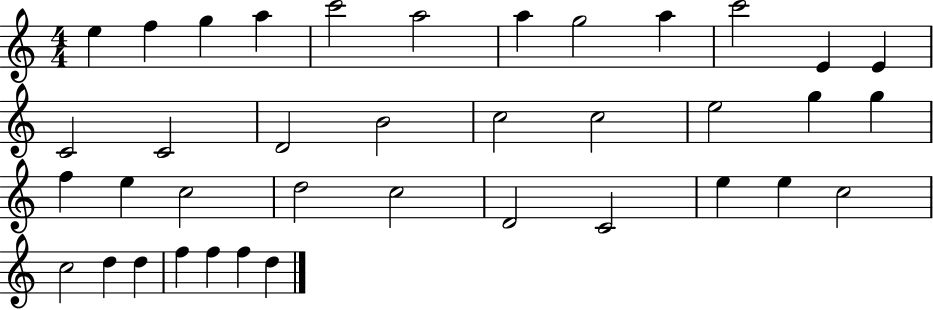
E5/q F5/q G5/q A5/q C6/h A5/h A5/q G5/h A5/q C6/h E4/q E4/q C4/h C4/h D4/h B4/h C5/h C5/h E5/h G5/q G5/q F5/q E5/q C5/h D5/h C5/h D4/h C4/h E5/q E5/q C5/h C5/h D5/q D5/q F5/q F5/q F5/q D5/q